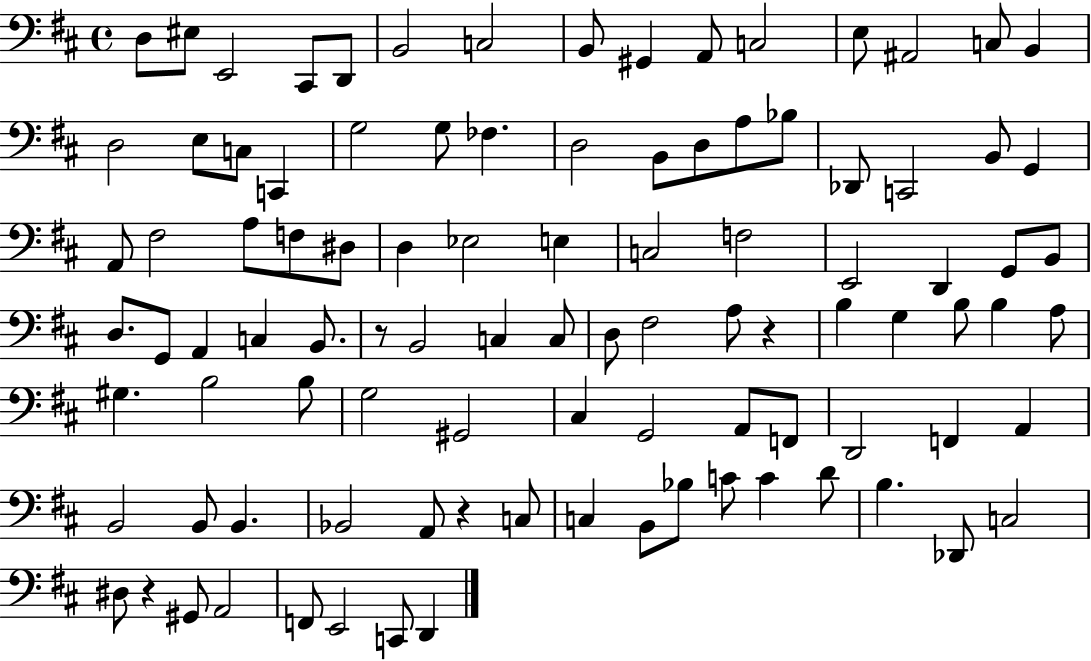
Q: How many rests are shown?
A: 4